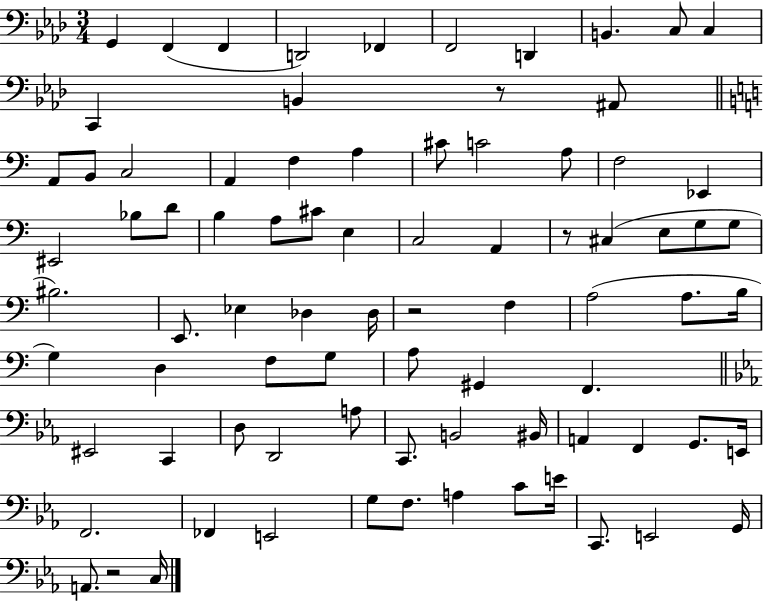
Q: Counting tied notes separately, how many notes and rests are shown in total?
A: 82